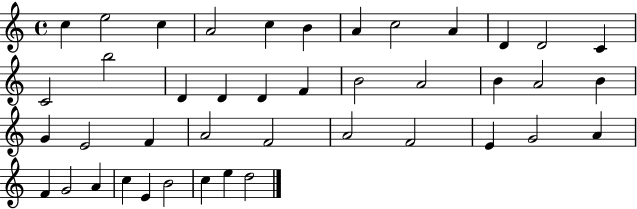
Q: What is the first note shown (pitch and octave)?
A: C5